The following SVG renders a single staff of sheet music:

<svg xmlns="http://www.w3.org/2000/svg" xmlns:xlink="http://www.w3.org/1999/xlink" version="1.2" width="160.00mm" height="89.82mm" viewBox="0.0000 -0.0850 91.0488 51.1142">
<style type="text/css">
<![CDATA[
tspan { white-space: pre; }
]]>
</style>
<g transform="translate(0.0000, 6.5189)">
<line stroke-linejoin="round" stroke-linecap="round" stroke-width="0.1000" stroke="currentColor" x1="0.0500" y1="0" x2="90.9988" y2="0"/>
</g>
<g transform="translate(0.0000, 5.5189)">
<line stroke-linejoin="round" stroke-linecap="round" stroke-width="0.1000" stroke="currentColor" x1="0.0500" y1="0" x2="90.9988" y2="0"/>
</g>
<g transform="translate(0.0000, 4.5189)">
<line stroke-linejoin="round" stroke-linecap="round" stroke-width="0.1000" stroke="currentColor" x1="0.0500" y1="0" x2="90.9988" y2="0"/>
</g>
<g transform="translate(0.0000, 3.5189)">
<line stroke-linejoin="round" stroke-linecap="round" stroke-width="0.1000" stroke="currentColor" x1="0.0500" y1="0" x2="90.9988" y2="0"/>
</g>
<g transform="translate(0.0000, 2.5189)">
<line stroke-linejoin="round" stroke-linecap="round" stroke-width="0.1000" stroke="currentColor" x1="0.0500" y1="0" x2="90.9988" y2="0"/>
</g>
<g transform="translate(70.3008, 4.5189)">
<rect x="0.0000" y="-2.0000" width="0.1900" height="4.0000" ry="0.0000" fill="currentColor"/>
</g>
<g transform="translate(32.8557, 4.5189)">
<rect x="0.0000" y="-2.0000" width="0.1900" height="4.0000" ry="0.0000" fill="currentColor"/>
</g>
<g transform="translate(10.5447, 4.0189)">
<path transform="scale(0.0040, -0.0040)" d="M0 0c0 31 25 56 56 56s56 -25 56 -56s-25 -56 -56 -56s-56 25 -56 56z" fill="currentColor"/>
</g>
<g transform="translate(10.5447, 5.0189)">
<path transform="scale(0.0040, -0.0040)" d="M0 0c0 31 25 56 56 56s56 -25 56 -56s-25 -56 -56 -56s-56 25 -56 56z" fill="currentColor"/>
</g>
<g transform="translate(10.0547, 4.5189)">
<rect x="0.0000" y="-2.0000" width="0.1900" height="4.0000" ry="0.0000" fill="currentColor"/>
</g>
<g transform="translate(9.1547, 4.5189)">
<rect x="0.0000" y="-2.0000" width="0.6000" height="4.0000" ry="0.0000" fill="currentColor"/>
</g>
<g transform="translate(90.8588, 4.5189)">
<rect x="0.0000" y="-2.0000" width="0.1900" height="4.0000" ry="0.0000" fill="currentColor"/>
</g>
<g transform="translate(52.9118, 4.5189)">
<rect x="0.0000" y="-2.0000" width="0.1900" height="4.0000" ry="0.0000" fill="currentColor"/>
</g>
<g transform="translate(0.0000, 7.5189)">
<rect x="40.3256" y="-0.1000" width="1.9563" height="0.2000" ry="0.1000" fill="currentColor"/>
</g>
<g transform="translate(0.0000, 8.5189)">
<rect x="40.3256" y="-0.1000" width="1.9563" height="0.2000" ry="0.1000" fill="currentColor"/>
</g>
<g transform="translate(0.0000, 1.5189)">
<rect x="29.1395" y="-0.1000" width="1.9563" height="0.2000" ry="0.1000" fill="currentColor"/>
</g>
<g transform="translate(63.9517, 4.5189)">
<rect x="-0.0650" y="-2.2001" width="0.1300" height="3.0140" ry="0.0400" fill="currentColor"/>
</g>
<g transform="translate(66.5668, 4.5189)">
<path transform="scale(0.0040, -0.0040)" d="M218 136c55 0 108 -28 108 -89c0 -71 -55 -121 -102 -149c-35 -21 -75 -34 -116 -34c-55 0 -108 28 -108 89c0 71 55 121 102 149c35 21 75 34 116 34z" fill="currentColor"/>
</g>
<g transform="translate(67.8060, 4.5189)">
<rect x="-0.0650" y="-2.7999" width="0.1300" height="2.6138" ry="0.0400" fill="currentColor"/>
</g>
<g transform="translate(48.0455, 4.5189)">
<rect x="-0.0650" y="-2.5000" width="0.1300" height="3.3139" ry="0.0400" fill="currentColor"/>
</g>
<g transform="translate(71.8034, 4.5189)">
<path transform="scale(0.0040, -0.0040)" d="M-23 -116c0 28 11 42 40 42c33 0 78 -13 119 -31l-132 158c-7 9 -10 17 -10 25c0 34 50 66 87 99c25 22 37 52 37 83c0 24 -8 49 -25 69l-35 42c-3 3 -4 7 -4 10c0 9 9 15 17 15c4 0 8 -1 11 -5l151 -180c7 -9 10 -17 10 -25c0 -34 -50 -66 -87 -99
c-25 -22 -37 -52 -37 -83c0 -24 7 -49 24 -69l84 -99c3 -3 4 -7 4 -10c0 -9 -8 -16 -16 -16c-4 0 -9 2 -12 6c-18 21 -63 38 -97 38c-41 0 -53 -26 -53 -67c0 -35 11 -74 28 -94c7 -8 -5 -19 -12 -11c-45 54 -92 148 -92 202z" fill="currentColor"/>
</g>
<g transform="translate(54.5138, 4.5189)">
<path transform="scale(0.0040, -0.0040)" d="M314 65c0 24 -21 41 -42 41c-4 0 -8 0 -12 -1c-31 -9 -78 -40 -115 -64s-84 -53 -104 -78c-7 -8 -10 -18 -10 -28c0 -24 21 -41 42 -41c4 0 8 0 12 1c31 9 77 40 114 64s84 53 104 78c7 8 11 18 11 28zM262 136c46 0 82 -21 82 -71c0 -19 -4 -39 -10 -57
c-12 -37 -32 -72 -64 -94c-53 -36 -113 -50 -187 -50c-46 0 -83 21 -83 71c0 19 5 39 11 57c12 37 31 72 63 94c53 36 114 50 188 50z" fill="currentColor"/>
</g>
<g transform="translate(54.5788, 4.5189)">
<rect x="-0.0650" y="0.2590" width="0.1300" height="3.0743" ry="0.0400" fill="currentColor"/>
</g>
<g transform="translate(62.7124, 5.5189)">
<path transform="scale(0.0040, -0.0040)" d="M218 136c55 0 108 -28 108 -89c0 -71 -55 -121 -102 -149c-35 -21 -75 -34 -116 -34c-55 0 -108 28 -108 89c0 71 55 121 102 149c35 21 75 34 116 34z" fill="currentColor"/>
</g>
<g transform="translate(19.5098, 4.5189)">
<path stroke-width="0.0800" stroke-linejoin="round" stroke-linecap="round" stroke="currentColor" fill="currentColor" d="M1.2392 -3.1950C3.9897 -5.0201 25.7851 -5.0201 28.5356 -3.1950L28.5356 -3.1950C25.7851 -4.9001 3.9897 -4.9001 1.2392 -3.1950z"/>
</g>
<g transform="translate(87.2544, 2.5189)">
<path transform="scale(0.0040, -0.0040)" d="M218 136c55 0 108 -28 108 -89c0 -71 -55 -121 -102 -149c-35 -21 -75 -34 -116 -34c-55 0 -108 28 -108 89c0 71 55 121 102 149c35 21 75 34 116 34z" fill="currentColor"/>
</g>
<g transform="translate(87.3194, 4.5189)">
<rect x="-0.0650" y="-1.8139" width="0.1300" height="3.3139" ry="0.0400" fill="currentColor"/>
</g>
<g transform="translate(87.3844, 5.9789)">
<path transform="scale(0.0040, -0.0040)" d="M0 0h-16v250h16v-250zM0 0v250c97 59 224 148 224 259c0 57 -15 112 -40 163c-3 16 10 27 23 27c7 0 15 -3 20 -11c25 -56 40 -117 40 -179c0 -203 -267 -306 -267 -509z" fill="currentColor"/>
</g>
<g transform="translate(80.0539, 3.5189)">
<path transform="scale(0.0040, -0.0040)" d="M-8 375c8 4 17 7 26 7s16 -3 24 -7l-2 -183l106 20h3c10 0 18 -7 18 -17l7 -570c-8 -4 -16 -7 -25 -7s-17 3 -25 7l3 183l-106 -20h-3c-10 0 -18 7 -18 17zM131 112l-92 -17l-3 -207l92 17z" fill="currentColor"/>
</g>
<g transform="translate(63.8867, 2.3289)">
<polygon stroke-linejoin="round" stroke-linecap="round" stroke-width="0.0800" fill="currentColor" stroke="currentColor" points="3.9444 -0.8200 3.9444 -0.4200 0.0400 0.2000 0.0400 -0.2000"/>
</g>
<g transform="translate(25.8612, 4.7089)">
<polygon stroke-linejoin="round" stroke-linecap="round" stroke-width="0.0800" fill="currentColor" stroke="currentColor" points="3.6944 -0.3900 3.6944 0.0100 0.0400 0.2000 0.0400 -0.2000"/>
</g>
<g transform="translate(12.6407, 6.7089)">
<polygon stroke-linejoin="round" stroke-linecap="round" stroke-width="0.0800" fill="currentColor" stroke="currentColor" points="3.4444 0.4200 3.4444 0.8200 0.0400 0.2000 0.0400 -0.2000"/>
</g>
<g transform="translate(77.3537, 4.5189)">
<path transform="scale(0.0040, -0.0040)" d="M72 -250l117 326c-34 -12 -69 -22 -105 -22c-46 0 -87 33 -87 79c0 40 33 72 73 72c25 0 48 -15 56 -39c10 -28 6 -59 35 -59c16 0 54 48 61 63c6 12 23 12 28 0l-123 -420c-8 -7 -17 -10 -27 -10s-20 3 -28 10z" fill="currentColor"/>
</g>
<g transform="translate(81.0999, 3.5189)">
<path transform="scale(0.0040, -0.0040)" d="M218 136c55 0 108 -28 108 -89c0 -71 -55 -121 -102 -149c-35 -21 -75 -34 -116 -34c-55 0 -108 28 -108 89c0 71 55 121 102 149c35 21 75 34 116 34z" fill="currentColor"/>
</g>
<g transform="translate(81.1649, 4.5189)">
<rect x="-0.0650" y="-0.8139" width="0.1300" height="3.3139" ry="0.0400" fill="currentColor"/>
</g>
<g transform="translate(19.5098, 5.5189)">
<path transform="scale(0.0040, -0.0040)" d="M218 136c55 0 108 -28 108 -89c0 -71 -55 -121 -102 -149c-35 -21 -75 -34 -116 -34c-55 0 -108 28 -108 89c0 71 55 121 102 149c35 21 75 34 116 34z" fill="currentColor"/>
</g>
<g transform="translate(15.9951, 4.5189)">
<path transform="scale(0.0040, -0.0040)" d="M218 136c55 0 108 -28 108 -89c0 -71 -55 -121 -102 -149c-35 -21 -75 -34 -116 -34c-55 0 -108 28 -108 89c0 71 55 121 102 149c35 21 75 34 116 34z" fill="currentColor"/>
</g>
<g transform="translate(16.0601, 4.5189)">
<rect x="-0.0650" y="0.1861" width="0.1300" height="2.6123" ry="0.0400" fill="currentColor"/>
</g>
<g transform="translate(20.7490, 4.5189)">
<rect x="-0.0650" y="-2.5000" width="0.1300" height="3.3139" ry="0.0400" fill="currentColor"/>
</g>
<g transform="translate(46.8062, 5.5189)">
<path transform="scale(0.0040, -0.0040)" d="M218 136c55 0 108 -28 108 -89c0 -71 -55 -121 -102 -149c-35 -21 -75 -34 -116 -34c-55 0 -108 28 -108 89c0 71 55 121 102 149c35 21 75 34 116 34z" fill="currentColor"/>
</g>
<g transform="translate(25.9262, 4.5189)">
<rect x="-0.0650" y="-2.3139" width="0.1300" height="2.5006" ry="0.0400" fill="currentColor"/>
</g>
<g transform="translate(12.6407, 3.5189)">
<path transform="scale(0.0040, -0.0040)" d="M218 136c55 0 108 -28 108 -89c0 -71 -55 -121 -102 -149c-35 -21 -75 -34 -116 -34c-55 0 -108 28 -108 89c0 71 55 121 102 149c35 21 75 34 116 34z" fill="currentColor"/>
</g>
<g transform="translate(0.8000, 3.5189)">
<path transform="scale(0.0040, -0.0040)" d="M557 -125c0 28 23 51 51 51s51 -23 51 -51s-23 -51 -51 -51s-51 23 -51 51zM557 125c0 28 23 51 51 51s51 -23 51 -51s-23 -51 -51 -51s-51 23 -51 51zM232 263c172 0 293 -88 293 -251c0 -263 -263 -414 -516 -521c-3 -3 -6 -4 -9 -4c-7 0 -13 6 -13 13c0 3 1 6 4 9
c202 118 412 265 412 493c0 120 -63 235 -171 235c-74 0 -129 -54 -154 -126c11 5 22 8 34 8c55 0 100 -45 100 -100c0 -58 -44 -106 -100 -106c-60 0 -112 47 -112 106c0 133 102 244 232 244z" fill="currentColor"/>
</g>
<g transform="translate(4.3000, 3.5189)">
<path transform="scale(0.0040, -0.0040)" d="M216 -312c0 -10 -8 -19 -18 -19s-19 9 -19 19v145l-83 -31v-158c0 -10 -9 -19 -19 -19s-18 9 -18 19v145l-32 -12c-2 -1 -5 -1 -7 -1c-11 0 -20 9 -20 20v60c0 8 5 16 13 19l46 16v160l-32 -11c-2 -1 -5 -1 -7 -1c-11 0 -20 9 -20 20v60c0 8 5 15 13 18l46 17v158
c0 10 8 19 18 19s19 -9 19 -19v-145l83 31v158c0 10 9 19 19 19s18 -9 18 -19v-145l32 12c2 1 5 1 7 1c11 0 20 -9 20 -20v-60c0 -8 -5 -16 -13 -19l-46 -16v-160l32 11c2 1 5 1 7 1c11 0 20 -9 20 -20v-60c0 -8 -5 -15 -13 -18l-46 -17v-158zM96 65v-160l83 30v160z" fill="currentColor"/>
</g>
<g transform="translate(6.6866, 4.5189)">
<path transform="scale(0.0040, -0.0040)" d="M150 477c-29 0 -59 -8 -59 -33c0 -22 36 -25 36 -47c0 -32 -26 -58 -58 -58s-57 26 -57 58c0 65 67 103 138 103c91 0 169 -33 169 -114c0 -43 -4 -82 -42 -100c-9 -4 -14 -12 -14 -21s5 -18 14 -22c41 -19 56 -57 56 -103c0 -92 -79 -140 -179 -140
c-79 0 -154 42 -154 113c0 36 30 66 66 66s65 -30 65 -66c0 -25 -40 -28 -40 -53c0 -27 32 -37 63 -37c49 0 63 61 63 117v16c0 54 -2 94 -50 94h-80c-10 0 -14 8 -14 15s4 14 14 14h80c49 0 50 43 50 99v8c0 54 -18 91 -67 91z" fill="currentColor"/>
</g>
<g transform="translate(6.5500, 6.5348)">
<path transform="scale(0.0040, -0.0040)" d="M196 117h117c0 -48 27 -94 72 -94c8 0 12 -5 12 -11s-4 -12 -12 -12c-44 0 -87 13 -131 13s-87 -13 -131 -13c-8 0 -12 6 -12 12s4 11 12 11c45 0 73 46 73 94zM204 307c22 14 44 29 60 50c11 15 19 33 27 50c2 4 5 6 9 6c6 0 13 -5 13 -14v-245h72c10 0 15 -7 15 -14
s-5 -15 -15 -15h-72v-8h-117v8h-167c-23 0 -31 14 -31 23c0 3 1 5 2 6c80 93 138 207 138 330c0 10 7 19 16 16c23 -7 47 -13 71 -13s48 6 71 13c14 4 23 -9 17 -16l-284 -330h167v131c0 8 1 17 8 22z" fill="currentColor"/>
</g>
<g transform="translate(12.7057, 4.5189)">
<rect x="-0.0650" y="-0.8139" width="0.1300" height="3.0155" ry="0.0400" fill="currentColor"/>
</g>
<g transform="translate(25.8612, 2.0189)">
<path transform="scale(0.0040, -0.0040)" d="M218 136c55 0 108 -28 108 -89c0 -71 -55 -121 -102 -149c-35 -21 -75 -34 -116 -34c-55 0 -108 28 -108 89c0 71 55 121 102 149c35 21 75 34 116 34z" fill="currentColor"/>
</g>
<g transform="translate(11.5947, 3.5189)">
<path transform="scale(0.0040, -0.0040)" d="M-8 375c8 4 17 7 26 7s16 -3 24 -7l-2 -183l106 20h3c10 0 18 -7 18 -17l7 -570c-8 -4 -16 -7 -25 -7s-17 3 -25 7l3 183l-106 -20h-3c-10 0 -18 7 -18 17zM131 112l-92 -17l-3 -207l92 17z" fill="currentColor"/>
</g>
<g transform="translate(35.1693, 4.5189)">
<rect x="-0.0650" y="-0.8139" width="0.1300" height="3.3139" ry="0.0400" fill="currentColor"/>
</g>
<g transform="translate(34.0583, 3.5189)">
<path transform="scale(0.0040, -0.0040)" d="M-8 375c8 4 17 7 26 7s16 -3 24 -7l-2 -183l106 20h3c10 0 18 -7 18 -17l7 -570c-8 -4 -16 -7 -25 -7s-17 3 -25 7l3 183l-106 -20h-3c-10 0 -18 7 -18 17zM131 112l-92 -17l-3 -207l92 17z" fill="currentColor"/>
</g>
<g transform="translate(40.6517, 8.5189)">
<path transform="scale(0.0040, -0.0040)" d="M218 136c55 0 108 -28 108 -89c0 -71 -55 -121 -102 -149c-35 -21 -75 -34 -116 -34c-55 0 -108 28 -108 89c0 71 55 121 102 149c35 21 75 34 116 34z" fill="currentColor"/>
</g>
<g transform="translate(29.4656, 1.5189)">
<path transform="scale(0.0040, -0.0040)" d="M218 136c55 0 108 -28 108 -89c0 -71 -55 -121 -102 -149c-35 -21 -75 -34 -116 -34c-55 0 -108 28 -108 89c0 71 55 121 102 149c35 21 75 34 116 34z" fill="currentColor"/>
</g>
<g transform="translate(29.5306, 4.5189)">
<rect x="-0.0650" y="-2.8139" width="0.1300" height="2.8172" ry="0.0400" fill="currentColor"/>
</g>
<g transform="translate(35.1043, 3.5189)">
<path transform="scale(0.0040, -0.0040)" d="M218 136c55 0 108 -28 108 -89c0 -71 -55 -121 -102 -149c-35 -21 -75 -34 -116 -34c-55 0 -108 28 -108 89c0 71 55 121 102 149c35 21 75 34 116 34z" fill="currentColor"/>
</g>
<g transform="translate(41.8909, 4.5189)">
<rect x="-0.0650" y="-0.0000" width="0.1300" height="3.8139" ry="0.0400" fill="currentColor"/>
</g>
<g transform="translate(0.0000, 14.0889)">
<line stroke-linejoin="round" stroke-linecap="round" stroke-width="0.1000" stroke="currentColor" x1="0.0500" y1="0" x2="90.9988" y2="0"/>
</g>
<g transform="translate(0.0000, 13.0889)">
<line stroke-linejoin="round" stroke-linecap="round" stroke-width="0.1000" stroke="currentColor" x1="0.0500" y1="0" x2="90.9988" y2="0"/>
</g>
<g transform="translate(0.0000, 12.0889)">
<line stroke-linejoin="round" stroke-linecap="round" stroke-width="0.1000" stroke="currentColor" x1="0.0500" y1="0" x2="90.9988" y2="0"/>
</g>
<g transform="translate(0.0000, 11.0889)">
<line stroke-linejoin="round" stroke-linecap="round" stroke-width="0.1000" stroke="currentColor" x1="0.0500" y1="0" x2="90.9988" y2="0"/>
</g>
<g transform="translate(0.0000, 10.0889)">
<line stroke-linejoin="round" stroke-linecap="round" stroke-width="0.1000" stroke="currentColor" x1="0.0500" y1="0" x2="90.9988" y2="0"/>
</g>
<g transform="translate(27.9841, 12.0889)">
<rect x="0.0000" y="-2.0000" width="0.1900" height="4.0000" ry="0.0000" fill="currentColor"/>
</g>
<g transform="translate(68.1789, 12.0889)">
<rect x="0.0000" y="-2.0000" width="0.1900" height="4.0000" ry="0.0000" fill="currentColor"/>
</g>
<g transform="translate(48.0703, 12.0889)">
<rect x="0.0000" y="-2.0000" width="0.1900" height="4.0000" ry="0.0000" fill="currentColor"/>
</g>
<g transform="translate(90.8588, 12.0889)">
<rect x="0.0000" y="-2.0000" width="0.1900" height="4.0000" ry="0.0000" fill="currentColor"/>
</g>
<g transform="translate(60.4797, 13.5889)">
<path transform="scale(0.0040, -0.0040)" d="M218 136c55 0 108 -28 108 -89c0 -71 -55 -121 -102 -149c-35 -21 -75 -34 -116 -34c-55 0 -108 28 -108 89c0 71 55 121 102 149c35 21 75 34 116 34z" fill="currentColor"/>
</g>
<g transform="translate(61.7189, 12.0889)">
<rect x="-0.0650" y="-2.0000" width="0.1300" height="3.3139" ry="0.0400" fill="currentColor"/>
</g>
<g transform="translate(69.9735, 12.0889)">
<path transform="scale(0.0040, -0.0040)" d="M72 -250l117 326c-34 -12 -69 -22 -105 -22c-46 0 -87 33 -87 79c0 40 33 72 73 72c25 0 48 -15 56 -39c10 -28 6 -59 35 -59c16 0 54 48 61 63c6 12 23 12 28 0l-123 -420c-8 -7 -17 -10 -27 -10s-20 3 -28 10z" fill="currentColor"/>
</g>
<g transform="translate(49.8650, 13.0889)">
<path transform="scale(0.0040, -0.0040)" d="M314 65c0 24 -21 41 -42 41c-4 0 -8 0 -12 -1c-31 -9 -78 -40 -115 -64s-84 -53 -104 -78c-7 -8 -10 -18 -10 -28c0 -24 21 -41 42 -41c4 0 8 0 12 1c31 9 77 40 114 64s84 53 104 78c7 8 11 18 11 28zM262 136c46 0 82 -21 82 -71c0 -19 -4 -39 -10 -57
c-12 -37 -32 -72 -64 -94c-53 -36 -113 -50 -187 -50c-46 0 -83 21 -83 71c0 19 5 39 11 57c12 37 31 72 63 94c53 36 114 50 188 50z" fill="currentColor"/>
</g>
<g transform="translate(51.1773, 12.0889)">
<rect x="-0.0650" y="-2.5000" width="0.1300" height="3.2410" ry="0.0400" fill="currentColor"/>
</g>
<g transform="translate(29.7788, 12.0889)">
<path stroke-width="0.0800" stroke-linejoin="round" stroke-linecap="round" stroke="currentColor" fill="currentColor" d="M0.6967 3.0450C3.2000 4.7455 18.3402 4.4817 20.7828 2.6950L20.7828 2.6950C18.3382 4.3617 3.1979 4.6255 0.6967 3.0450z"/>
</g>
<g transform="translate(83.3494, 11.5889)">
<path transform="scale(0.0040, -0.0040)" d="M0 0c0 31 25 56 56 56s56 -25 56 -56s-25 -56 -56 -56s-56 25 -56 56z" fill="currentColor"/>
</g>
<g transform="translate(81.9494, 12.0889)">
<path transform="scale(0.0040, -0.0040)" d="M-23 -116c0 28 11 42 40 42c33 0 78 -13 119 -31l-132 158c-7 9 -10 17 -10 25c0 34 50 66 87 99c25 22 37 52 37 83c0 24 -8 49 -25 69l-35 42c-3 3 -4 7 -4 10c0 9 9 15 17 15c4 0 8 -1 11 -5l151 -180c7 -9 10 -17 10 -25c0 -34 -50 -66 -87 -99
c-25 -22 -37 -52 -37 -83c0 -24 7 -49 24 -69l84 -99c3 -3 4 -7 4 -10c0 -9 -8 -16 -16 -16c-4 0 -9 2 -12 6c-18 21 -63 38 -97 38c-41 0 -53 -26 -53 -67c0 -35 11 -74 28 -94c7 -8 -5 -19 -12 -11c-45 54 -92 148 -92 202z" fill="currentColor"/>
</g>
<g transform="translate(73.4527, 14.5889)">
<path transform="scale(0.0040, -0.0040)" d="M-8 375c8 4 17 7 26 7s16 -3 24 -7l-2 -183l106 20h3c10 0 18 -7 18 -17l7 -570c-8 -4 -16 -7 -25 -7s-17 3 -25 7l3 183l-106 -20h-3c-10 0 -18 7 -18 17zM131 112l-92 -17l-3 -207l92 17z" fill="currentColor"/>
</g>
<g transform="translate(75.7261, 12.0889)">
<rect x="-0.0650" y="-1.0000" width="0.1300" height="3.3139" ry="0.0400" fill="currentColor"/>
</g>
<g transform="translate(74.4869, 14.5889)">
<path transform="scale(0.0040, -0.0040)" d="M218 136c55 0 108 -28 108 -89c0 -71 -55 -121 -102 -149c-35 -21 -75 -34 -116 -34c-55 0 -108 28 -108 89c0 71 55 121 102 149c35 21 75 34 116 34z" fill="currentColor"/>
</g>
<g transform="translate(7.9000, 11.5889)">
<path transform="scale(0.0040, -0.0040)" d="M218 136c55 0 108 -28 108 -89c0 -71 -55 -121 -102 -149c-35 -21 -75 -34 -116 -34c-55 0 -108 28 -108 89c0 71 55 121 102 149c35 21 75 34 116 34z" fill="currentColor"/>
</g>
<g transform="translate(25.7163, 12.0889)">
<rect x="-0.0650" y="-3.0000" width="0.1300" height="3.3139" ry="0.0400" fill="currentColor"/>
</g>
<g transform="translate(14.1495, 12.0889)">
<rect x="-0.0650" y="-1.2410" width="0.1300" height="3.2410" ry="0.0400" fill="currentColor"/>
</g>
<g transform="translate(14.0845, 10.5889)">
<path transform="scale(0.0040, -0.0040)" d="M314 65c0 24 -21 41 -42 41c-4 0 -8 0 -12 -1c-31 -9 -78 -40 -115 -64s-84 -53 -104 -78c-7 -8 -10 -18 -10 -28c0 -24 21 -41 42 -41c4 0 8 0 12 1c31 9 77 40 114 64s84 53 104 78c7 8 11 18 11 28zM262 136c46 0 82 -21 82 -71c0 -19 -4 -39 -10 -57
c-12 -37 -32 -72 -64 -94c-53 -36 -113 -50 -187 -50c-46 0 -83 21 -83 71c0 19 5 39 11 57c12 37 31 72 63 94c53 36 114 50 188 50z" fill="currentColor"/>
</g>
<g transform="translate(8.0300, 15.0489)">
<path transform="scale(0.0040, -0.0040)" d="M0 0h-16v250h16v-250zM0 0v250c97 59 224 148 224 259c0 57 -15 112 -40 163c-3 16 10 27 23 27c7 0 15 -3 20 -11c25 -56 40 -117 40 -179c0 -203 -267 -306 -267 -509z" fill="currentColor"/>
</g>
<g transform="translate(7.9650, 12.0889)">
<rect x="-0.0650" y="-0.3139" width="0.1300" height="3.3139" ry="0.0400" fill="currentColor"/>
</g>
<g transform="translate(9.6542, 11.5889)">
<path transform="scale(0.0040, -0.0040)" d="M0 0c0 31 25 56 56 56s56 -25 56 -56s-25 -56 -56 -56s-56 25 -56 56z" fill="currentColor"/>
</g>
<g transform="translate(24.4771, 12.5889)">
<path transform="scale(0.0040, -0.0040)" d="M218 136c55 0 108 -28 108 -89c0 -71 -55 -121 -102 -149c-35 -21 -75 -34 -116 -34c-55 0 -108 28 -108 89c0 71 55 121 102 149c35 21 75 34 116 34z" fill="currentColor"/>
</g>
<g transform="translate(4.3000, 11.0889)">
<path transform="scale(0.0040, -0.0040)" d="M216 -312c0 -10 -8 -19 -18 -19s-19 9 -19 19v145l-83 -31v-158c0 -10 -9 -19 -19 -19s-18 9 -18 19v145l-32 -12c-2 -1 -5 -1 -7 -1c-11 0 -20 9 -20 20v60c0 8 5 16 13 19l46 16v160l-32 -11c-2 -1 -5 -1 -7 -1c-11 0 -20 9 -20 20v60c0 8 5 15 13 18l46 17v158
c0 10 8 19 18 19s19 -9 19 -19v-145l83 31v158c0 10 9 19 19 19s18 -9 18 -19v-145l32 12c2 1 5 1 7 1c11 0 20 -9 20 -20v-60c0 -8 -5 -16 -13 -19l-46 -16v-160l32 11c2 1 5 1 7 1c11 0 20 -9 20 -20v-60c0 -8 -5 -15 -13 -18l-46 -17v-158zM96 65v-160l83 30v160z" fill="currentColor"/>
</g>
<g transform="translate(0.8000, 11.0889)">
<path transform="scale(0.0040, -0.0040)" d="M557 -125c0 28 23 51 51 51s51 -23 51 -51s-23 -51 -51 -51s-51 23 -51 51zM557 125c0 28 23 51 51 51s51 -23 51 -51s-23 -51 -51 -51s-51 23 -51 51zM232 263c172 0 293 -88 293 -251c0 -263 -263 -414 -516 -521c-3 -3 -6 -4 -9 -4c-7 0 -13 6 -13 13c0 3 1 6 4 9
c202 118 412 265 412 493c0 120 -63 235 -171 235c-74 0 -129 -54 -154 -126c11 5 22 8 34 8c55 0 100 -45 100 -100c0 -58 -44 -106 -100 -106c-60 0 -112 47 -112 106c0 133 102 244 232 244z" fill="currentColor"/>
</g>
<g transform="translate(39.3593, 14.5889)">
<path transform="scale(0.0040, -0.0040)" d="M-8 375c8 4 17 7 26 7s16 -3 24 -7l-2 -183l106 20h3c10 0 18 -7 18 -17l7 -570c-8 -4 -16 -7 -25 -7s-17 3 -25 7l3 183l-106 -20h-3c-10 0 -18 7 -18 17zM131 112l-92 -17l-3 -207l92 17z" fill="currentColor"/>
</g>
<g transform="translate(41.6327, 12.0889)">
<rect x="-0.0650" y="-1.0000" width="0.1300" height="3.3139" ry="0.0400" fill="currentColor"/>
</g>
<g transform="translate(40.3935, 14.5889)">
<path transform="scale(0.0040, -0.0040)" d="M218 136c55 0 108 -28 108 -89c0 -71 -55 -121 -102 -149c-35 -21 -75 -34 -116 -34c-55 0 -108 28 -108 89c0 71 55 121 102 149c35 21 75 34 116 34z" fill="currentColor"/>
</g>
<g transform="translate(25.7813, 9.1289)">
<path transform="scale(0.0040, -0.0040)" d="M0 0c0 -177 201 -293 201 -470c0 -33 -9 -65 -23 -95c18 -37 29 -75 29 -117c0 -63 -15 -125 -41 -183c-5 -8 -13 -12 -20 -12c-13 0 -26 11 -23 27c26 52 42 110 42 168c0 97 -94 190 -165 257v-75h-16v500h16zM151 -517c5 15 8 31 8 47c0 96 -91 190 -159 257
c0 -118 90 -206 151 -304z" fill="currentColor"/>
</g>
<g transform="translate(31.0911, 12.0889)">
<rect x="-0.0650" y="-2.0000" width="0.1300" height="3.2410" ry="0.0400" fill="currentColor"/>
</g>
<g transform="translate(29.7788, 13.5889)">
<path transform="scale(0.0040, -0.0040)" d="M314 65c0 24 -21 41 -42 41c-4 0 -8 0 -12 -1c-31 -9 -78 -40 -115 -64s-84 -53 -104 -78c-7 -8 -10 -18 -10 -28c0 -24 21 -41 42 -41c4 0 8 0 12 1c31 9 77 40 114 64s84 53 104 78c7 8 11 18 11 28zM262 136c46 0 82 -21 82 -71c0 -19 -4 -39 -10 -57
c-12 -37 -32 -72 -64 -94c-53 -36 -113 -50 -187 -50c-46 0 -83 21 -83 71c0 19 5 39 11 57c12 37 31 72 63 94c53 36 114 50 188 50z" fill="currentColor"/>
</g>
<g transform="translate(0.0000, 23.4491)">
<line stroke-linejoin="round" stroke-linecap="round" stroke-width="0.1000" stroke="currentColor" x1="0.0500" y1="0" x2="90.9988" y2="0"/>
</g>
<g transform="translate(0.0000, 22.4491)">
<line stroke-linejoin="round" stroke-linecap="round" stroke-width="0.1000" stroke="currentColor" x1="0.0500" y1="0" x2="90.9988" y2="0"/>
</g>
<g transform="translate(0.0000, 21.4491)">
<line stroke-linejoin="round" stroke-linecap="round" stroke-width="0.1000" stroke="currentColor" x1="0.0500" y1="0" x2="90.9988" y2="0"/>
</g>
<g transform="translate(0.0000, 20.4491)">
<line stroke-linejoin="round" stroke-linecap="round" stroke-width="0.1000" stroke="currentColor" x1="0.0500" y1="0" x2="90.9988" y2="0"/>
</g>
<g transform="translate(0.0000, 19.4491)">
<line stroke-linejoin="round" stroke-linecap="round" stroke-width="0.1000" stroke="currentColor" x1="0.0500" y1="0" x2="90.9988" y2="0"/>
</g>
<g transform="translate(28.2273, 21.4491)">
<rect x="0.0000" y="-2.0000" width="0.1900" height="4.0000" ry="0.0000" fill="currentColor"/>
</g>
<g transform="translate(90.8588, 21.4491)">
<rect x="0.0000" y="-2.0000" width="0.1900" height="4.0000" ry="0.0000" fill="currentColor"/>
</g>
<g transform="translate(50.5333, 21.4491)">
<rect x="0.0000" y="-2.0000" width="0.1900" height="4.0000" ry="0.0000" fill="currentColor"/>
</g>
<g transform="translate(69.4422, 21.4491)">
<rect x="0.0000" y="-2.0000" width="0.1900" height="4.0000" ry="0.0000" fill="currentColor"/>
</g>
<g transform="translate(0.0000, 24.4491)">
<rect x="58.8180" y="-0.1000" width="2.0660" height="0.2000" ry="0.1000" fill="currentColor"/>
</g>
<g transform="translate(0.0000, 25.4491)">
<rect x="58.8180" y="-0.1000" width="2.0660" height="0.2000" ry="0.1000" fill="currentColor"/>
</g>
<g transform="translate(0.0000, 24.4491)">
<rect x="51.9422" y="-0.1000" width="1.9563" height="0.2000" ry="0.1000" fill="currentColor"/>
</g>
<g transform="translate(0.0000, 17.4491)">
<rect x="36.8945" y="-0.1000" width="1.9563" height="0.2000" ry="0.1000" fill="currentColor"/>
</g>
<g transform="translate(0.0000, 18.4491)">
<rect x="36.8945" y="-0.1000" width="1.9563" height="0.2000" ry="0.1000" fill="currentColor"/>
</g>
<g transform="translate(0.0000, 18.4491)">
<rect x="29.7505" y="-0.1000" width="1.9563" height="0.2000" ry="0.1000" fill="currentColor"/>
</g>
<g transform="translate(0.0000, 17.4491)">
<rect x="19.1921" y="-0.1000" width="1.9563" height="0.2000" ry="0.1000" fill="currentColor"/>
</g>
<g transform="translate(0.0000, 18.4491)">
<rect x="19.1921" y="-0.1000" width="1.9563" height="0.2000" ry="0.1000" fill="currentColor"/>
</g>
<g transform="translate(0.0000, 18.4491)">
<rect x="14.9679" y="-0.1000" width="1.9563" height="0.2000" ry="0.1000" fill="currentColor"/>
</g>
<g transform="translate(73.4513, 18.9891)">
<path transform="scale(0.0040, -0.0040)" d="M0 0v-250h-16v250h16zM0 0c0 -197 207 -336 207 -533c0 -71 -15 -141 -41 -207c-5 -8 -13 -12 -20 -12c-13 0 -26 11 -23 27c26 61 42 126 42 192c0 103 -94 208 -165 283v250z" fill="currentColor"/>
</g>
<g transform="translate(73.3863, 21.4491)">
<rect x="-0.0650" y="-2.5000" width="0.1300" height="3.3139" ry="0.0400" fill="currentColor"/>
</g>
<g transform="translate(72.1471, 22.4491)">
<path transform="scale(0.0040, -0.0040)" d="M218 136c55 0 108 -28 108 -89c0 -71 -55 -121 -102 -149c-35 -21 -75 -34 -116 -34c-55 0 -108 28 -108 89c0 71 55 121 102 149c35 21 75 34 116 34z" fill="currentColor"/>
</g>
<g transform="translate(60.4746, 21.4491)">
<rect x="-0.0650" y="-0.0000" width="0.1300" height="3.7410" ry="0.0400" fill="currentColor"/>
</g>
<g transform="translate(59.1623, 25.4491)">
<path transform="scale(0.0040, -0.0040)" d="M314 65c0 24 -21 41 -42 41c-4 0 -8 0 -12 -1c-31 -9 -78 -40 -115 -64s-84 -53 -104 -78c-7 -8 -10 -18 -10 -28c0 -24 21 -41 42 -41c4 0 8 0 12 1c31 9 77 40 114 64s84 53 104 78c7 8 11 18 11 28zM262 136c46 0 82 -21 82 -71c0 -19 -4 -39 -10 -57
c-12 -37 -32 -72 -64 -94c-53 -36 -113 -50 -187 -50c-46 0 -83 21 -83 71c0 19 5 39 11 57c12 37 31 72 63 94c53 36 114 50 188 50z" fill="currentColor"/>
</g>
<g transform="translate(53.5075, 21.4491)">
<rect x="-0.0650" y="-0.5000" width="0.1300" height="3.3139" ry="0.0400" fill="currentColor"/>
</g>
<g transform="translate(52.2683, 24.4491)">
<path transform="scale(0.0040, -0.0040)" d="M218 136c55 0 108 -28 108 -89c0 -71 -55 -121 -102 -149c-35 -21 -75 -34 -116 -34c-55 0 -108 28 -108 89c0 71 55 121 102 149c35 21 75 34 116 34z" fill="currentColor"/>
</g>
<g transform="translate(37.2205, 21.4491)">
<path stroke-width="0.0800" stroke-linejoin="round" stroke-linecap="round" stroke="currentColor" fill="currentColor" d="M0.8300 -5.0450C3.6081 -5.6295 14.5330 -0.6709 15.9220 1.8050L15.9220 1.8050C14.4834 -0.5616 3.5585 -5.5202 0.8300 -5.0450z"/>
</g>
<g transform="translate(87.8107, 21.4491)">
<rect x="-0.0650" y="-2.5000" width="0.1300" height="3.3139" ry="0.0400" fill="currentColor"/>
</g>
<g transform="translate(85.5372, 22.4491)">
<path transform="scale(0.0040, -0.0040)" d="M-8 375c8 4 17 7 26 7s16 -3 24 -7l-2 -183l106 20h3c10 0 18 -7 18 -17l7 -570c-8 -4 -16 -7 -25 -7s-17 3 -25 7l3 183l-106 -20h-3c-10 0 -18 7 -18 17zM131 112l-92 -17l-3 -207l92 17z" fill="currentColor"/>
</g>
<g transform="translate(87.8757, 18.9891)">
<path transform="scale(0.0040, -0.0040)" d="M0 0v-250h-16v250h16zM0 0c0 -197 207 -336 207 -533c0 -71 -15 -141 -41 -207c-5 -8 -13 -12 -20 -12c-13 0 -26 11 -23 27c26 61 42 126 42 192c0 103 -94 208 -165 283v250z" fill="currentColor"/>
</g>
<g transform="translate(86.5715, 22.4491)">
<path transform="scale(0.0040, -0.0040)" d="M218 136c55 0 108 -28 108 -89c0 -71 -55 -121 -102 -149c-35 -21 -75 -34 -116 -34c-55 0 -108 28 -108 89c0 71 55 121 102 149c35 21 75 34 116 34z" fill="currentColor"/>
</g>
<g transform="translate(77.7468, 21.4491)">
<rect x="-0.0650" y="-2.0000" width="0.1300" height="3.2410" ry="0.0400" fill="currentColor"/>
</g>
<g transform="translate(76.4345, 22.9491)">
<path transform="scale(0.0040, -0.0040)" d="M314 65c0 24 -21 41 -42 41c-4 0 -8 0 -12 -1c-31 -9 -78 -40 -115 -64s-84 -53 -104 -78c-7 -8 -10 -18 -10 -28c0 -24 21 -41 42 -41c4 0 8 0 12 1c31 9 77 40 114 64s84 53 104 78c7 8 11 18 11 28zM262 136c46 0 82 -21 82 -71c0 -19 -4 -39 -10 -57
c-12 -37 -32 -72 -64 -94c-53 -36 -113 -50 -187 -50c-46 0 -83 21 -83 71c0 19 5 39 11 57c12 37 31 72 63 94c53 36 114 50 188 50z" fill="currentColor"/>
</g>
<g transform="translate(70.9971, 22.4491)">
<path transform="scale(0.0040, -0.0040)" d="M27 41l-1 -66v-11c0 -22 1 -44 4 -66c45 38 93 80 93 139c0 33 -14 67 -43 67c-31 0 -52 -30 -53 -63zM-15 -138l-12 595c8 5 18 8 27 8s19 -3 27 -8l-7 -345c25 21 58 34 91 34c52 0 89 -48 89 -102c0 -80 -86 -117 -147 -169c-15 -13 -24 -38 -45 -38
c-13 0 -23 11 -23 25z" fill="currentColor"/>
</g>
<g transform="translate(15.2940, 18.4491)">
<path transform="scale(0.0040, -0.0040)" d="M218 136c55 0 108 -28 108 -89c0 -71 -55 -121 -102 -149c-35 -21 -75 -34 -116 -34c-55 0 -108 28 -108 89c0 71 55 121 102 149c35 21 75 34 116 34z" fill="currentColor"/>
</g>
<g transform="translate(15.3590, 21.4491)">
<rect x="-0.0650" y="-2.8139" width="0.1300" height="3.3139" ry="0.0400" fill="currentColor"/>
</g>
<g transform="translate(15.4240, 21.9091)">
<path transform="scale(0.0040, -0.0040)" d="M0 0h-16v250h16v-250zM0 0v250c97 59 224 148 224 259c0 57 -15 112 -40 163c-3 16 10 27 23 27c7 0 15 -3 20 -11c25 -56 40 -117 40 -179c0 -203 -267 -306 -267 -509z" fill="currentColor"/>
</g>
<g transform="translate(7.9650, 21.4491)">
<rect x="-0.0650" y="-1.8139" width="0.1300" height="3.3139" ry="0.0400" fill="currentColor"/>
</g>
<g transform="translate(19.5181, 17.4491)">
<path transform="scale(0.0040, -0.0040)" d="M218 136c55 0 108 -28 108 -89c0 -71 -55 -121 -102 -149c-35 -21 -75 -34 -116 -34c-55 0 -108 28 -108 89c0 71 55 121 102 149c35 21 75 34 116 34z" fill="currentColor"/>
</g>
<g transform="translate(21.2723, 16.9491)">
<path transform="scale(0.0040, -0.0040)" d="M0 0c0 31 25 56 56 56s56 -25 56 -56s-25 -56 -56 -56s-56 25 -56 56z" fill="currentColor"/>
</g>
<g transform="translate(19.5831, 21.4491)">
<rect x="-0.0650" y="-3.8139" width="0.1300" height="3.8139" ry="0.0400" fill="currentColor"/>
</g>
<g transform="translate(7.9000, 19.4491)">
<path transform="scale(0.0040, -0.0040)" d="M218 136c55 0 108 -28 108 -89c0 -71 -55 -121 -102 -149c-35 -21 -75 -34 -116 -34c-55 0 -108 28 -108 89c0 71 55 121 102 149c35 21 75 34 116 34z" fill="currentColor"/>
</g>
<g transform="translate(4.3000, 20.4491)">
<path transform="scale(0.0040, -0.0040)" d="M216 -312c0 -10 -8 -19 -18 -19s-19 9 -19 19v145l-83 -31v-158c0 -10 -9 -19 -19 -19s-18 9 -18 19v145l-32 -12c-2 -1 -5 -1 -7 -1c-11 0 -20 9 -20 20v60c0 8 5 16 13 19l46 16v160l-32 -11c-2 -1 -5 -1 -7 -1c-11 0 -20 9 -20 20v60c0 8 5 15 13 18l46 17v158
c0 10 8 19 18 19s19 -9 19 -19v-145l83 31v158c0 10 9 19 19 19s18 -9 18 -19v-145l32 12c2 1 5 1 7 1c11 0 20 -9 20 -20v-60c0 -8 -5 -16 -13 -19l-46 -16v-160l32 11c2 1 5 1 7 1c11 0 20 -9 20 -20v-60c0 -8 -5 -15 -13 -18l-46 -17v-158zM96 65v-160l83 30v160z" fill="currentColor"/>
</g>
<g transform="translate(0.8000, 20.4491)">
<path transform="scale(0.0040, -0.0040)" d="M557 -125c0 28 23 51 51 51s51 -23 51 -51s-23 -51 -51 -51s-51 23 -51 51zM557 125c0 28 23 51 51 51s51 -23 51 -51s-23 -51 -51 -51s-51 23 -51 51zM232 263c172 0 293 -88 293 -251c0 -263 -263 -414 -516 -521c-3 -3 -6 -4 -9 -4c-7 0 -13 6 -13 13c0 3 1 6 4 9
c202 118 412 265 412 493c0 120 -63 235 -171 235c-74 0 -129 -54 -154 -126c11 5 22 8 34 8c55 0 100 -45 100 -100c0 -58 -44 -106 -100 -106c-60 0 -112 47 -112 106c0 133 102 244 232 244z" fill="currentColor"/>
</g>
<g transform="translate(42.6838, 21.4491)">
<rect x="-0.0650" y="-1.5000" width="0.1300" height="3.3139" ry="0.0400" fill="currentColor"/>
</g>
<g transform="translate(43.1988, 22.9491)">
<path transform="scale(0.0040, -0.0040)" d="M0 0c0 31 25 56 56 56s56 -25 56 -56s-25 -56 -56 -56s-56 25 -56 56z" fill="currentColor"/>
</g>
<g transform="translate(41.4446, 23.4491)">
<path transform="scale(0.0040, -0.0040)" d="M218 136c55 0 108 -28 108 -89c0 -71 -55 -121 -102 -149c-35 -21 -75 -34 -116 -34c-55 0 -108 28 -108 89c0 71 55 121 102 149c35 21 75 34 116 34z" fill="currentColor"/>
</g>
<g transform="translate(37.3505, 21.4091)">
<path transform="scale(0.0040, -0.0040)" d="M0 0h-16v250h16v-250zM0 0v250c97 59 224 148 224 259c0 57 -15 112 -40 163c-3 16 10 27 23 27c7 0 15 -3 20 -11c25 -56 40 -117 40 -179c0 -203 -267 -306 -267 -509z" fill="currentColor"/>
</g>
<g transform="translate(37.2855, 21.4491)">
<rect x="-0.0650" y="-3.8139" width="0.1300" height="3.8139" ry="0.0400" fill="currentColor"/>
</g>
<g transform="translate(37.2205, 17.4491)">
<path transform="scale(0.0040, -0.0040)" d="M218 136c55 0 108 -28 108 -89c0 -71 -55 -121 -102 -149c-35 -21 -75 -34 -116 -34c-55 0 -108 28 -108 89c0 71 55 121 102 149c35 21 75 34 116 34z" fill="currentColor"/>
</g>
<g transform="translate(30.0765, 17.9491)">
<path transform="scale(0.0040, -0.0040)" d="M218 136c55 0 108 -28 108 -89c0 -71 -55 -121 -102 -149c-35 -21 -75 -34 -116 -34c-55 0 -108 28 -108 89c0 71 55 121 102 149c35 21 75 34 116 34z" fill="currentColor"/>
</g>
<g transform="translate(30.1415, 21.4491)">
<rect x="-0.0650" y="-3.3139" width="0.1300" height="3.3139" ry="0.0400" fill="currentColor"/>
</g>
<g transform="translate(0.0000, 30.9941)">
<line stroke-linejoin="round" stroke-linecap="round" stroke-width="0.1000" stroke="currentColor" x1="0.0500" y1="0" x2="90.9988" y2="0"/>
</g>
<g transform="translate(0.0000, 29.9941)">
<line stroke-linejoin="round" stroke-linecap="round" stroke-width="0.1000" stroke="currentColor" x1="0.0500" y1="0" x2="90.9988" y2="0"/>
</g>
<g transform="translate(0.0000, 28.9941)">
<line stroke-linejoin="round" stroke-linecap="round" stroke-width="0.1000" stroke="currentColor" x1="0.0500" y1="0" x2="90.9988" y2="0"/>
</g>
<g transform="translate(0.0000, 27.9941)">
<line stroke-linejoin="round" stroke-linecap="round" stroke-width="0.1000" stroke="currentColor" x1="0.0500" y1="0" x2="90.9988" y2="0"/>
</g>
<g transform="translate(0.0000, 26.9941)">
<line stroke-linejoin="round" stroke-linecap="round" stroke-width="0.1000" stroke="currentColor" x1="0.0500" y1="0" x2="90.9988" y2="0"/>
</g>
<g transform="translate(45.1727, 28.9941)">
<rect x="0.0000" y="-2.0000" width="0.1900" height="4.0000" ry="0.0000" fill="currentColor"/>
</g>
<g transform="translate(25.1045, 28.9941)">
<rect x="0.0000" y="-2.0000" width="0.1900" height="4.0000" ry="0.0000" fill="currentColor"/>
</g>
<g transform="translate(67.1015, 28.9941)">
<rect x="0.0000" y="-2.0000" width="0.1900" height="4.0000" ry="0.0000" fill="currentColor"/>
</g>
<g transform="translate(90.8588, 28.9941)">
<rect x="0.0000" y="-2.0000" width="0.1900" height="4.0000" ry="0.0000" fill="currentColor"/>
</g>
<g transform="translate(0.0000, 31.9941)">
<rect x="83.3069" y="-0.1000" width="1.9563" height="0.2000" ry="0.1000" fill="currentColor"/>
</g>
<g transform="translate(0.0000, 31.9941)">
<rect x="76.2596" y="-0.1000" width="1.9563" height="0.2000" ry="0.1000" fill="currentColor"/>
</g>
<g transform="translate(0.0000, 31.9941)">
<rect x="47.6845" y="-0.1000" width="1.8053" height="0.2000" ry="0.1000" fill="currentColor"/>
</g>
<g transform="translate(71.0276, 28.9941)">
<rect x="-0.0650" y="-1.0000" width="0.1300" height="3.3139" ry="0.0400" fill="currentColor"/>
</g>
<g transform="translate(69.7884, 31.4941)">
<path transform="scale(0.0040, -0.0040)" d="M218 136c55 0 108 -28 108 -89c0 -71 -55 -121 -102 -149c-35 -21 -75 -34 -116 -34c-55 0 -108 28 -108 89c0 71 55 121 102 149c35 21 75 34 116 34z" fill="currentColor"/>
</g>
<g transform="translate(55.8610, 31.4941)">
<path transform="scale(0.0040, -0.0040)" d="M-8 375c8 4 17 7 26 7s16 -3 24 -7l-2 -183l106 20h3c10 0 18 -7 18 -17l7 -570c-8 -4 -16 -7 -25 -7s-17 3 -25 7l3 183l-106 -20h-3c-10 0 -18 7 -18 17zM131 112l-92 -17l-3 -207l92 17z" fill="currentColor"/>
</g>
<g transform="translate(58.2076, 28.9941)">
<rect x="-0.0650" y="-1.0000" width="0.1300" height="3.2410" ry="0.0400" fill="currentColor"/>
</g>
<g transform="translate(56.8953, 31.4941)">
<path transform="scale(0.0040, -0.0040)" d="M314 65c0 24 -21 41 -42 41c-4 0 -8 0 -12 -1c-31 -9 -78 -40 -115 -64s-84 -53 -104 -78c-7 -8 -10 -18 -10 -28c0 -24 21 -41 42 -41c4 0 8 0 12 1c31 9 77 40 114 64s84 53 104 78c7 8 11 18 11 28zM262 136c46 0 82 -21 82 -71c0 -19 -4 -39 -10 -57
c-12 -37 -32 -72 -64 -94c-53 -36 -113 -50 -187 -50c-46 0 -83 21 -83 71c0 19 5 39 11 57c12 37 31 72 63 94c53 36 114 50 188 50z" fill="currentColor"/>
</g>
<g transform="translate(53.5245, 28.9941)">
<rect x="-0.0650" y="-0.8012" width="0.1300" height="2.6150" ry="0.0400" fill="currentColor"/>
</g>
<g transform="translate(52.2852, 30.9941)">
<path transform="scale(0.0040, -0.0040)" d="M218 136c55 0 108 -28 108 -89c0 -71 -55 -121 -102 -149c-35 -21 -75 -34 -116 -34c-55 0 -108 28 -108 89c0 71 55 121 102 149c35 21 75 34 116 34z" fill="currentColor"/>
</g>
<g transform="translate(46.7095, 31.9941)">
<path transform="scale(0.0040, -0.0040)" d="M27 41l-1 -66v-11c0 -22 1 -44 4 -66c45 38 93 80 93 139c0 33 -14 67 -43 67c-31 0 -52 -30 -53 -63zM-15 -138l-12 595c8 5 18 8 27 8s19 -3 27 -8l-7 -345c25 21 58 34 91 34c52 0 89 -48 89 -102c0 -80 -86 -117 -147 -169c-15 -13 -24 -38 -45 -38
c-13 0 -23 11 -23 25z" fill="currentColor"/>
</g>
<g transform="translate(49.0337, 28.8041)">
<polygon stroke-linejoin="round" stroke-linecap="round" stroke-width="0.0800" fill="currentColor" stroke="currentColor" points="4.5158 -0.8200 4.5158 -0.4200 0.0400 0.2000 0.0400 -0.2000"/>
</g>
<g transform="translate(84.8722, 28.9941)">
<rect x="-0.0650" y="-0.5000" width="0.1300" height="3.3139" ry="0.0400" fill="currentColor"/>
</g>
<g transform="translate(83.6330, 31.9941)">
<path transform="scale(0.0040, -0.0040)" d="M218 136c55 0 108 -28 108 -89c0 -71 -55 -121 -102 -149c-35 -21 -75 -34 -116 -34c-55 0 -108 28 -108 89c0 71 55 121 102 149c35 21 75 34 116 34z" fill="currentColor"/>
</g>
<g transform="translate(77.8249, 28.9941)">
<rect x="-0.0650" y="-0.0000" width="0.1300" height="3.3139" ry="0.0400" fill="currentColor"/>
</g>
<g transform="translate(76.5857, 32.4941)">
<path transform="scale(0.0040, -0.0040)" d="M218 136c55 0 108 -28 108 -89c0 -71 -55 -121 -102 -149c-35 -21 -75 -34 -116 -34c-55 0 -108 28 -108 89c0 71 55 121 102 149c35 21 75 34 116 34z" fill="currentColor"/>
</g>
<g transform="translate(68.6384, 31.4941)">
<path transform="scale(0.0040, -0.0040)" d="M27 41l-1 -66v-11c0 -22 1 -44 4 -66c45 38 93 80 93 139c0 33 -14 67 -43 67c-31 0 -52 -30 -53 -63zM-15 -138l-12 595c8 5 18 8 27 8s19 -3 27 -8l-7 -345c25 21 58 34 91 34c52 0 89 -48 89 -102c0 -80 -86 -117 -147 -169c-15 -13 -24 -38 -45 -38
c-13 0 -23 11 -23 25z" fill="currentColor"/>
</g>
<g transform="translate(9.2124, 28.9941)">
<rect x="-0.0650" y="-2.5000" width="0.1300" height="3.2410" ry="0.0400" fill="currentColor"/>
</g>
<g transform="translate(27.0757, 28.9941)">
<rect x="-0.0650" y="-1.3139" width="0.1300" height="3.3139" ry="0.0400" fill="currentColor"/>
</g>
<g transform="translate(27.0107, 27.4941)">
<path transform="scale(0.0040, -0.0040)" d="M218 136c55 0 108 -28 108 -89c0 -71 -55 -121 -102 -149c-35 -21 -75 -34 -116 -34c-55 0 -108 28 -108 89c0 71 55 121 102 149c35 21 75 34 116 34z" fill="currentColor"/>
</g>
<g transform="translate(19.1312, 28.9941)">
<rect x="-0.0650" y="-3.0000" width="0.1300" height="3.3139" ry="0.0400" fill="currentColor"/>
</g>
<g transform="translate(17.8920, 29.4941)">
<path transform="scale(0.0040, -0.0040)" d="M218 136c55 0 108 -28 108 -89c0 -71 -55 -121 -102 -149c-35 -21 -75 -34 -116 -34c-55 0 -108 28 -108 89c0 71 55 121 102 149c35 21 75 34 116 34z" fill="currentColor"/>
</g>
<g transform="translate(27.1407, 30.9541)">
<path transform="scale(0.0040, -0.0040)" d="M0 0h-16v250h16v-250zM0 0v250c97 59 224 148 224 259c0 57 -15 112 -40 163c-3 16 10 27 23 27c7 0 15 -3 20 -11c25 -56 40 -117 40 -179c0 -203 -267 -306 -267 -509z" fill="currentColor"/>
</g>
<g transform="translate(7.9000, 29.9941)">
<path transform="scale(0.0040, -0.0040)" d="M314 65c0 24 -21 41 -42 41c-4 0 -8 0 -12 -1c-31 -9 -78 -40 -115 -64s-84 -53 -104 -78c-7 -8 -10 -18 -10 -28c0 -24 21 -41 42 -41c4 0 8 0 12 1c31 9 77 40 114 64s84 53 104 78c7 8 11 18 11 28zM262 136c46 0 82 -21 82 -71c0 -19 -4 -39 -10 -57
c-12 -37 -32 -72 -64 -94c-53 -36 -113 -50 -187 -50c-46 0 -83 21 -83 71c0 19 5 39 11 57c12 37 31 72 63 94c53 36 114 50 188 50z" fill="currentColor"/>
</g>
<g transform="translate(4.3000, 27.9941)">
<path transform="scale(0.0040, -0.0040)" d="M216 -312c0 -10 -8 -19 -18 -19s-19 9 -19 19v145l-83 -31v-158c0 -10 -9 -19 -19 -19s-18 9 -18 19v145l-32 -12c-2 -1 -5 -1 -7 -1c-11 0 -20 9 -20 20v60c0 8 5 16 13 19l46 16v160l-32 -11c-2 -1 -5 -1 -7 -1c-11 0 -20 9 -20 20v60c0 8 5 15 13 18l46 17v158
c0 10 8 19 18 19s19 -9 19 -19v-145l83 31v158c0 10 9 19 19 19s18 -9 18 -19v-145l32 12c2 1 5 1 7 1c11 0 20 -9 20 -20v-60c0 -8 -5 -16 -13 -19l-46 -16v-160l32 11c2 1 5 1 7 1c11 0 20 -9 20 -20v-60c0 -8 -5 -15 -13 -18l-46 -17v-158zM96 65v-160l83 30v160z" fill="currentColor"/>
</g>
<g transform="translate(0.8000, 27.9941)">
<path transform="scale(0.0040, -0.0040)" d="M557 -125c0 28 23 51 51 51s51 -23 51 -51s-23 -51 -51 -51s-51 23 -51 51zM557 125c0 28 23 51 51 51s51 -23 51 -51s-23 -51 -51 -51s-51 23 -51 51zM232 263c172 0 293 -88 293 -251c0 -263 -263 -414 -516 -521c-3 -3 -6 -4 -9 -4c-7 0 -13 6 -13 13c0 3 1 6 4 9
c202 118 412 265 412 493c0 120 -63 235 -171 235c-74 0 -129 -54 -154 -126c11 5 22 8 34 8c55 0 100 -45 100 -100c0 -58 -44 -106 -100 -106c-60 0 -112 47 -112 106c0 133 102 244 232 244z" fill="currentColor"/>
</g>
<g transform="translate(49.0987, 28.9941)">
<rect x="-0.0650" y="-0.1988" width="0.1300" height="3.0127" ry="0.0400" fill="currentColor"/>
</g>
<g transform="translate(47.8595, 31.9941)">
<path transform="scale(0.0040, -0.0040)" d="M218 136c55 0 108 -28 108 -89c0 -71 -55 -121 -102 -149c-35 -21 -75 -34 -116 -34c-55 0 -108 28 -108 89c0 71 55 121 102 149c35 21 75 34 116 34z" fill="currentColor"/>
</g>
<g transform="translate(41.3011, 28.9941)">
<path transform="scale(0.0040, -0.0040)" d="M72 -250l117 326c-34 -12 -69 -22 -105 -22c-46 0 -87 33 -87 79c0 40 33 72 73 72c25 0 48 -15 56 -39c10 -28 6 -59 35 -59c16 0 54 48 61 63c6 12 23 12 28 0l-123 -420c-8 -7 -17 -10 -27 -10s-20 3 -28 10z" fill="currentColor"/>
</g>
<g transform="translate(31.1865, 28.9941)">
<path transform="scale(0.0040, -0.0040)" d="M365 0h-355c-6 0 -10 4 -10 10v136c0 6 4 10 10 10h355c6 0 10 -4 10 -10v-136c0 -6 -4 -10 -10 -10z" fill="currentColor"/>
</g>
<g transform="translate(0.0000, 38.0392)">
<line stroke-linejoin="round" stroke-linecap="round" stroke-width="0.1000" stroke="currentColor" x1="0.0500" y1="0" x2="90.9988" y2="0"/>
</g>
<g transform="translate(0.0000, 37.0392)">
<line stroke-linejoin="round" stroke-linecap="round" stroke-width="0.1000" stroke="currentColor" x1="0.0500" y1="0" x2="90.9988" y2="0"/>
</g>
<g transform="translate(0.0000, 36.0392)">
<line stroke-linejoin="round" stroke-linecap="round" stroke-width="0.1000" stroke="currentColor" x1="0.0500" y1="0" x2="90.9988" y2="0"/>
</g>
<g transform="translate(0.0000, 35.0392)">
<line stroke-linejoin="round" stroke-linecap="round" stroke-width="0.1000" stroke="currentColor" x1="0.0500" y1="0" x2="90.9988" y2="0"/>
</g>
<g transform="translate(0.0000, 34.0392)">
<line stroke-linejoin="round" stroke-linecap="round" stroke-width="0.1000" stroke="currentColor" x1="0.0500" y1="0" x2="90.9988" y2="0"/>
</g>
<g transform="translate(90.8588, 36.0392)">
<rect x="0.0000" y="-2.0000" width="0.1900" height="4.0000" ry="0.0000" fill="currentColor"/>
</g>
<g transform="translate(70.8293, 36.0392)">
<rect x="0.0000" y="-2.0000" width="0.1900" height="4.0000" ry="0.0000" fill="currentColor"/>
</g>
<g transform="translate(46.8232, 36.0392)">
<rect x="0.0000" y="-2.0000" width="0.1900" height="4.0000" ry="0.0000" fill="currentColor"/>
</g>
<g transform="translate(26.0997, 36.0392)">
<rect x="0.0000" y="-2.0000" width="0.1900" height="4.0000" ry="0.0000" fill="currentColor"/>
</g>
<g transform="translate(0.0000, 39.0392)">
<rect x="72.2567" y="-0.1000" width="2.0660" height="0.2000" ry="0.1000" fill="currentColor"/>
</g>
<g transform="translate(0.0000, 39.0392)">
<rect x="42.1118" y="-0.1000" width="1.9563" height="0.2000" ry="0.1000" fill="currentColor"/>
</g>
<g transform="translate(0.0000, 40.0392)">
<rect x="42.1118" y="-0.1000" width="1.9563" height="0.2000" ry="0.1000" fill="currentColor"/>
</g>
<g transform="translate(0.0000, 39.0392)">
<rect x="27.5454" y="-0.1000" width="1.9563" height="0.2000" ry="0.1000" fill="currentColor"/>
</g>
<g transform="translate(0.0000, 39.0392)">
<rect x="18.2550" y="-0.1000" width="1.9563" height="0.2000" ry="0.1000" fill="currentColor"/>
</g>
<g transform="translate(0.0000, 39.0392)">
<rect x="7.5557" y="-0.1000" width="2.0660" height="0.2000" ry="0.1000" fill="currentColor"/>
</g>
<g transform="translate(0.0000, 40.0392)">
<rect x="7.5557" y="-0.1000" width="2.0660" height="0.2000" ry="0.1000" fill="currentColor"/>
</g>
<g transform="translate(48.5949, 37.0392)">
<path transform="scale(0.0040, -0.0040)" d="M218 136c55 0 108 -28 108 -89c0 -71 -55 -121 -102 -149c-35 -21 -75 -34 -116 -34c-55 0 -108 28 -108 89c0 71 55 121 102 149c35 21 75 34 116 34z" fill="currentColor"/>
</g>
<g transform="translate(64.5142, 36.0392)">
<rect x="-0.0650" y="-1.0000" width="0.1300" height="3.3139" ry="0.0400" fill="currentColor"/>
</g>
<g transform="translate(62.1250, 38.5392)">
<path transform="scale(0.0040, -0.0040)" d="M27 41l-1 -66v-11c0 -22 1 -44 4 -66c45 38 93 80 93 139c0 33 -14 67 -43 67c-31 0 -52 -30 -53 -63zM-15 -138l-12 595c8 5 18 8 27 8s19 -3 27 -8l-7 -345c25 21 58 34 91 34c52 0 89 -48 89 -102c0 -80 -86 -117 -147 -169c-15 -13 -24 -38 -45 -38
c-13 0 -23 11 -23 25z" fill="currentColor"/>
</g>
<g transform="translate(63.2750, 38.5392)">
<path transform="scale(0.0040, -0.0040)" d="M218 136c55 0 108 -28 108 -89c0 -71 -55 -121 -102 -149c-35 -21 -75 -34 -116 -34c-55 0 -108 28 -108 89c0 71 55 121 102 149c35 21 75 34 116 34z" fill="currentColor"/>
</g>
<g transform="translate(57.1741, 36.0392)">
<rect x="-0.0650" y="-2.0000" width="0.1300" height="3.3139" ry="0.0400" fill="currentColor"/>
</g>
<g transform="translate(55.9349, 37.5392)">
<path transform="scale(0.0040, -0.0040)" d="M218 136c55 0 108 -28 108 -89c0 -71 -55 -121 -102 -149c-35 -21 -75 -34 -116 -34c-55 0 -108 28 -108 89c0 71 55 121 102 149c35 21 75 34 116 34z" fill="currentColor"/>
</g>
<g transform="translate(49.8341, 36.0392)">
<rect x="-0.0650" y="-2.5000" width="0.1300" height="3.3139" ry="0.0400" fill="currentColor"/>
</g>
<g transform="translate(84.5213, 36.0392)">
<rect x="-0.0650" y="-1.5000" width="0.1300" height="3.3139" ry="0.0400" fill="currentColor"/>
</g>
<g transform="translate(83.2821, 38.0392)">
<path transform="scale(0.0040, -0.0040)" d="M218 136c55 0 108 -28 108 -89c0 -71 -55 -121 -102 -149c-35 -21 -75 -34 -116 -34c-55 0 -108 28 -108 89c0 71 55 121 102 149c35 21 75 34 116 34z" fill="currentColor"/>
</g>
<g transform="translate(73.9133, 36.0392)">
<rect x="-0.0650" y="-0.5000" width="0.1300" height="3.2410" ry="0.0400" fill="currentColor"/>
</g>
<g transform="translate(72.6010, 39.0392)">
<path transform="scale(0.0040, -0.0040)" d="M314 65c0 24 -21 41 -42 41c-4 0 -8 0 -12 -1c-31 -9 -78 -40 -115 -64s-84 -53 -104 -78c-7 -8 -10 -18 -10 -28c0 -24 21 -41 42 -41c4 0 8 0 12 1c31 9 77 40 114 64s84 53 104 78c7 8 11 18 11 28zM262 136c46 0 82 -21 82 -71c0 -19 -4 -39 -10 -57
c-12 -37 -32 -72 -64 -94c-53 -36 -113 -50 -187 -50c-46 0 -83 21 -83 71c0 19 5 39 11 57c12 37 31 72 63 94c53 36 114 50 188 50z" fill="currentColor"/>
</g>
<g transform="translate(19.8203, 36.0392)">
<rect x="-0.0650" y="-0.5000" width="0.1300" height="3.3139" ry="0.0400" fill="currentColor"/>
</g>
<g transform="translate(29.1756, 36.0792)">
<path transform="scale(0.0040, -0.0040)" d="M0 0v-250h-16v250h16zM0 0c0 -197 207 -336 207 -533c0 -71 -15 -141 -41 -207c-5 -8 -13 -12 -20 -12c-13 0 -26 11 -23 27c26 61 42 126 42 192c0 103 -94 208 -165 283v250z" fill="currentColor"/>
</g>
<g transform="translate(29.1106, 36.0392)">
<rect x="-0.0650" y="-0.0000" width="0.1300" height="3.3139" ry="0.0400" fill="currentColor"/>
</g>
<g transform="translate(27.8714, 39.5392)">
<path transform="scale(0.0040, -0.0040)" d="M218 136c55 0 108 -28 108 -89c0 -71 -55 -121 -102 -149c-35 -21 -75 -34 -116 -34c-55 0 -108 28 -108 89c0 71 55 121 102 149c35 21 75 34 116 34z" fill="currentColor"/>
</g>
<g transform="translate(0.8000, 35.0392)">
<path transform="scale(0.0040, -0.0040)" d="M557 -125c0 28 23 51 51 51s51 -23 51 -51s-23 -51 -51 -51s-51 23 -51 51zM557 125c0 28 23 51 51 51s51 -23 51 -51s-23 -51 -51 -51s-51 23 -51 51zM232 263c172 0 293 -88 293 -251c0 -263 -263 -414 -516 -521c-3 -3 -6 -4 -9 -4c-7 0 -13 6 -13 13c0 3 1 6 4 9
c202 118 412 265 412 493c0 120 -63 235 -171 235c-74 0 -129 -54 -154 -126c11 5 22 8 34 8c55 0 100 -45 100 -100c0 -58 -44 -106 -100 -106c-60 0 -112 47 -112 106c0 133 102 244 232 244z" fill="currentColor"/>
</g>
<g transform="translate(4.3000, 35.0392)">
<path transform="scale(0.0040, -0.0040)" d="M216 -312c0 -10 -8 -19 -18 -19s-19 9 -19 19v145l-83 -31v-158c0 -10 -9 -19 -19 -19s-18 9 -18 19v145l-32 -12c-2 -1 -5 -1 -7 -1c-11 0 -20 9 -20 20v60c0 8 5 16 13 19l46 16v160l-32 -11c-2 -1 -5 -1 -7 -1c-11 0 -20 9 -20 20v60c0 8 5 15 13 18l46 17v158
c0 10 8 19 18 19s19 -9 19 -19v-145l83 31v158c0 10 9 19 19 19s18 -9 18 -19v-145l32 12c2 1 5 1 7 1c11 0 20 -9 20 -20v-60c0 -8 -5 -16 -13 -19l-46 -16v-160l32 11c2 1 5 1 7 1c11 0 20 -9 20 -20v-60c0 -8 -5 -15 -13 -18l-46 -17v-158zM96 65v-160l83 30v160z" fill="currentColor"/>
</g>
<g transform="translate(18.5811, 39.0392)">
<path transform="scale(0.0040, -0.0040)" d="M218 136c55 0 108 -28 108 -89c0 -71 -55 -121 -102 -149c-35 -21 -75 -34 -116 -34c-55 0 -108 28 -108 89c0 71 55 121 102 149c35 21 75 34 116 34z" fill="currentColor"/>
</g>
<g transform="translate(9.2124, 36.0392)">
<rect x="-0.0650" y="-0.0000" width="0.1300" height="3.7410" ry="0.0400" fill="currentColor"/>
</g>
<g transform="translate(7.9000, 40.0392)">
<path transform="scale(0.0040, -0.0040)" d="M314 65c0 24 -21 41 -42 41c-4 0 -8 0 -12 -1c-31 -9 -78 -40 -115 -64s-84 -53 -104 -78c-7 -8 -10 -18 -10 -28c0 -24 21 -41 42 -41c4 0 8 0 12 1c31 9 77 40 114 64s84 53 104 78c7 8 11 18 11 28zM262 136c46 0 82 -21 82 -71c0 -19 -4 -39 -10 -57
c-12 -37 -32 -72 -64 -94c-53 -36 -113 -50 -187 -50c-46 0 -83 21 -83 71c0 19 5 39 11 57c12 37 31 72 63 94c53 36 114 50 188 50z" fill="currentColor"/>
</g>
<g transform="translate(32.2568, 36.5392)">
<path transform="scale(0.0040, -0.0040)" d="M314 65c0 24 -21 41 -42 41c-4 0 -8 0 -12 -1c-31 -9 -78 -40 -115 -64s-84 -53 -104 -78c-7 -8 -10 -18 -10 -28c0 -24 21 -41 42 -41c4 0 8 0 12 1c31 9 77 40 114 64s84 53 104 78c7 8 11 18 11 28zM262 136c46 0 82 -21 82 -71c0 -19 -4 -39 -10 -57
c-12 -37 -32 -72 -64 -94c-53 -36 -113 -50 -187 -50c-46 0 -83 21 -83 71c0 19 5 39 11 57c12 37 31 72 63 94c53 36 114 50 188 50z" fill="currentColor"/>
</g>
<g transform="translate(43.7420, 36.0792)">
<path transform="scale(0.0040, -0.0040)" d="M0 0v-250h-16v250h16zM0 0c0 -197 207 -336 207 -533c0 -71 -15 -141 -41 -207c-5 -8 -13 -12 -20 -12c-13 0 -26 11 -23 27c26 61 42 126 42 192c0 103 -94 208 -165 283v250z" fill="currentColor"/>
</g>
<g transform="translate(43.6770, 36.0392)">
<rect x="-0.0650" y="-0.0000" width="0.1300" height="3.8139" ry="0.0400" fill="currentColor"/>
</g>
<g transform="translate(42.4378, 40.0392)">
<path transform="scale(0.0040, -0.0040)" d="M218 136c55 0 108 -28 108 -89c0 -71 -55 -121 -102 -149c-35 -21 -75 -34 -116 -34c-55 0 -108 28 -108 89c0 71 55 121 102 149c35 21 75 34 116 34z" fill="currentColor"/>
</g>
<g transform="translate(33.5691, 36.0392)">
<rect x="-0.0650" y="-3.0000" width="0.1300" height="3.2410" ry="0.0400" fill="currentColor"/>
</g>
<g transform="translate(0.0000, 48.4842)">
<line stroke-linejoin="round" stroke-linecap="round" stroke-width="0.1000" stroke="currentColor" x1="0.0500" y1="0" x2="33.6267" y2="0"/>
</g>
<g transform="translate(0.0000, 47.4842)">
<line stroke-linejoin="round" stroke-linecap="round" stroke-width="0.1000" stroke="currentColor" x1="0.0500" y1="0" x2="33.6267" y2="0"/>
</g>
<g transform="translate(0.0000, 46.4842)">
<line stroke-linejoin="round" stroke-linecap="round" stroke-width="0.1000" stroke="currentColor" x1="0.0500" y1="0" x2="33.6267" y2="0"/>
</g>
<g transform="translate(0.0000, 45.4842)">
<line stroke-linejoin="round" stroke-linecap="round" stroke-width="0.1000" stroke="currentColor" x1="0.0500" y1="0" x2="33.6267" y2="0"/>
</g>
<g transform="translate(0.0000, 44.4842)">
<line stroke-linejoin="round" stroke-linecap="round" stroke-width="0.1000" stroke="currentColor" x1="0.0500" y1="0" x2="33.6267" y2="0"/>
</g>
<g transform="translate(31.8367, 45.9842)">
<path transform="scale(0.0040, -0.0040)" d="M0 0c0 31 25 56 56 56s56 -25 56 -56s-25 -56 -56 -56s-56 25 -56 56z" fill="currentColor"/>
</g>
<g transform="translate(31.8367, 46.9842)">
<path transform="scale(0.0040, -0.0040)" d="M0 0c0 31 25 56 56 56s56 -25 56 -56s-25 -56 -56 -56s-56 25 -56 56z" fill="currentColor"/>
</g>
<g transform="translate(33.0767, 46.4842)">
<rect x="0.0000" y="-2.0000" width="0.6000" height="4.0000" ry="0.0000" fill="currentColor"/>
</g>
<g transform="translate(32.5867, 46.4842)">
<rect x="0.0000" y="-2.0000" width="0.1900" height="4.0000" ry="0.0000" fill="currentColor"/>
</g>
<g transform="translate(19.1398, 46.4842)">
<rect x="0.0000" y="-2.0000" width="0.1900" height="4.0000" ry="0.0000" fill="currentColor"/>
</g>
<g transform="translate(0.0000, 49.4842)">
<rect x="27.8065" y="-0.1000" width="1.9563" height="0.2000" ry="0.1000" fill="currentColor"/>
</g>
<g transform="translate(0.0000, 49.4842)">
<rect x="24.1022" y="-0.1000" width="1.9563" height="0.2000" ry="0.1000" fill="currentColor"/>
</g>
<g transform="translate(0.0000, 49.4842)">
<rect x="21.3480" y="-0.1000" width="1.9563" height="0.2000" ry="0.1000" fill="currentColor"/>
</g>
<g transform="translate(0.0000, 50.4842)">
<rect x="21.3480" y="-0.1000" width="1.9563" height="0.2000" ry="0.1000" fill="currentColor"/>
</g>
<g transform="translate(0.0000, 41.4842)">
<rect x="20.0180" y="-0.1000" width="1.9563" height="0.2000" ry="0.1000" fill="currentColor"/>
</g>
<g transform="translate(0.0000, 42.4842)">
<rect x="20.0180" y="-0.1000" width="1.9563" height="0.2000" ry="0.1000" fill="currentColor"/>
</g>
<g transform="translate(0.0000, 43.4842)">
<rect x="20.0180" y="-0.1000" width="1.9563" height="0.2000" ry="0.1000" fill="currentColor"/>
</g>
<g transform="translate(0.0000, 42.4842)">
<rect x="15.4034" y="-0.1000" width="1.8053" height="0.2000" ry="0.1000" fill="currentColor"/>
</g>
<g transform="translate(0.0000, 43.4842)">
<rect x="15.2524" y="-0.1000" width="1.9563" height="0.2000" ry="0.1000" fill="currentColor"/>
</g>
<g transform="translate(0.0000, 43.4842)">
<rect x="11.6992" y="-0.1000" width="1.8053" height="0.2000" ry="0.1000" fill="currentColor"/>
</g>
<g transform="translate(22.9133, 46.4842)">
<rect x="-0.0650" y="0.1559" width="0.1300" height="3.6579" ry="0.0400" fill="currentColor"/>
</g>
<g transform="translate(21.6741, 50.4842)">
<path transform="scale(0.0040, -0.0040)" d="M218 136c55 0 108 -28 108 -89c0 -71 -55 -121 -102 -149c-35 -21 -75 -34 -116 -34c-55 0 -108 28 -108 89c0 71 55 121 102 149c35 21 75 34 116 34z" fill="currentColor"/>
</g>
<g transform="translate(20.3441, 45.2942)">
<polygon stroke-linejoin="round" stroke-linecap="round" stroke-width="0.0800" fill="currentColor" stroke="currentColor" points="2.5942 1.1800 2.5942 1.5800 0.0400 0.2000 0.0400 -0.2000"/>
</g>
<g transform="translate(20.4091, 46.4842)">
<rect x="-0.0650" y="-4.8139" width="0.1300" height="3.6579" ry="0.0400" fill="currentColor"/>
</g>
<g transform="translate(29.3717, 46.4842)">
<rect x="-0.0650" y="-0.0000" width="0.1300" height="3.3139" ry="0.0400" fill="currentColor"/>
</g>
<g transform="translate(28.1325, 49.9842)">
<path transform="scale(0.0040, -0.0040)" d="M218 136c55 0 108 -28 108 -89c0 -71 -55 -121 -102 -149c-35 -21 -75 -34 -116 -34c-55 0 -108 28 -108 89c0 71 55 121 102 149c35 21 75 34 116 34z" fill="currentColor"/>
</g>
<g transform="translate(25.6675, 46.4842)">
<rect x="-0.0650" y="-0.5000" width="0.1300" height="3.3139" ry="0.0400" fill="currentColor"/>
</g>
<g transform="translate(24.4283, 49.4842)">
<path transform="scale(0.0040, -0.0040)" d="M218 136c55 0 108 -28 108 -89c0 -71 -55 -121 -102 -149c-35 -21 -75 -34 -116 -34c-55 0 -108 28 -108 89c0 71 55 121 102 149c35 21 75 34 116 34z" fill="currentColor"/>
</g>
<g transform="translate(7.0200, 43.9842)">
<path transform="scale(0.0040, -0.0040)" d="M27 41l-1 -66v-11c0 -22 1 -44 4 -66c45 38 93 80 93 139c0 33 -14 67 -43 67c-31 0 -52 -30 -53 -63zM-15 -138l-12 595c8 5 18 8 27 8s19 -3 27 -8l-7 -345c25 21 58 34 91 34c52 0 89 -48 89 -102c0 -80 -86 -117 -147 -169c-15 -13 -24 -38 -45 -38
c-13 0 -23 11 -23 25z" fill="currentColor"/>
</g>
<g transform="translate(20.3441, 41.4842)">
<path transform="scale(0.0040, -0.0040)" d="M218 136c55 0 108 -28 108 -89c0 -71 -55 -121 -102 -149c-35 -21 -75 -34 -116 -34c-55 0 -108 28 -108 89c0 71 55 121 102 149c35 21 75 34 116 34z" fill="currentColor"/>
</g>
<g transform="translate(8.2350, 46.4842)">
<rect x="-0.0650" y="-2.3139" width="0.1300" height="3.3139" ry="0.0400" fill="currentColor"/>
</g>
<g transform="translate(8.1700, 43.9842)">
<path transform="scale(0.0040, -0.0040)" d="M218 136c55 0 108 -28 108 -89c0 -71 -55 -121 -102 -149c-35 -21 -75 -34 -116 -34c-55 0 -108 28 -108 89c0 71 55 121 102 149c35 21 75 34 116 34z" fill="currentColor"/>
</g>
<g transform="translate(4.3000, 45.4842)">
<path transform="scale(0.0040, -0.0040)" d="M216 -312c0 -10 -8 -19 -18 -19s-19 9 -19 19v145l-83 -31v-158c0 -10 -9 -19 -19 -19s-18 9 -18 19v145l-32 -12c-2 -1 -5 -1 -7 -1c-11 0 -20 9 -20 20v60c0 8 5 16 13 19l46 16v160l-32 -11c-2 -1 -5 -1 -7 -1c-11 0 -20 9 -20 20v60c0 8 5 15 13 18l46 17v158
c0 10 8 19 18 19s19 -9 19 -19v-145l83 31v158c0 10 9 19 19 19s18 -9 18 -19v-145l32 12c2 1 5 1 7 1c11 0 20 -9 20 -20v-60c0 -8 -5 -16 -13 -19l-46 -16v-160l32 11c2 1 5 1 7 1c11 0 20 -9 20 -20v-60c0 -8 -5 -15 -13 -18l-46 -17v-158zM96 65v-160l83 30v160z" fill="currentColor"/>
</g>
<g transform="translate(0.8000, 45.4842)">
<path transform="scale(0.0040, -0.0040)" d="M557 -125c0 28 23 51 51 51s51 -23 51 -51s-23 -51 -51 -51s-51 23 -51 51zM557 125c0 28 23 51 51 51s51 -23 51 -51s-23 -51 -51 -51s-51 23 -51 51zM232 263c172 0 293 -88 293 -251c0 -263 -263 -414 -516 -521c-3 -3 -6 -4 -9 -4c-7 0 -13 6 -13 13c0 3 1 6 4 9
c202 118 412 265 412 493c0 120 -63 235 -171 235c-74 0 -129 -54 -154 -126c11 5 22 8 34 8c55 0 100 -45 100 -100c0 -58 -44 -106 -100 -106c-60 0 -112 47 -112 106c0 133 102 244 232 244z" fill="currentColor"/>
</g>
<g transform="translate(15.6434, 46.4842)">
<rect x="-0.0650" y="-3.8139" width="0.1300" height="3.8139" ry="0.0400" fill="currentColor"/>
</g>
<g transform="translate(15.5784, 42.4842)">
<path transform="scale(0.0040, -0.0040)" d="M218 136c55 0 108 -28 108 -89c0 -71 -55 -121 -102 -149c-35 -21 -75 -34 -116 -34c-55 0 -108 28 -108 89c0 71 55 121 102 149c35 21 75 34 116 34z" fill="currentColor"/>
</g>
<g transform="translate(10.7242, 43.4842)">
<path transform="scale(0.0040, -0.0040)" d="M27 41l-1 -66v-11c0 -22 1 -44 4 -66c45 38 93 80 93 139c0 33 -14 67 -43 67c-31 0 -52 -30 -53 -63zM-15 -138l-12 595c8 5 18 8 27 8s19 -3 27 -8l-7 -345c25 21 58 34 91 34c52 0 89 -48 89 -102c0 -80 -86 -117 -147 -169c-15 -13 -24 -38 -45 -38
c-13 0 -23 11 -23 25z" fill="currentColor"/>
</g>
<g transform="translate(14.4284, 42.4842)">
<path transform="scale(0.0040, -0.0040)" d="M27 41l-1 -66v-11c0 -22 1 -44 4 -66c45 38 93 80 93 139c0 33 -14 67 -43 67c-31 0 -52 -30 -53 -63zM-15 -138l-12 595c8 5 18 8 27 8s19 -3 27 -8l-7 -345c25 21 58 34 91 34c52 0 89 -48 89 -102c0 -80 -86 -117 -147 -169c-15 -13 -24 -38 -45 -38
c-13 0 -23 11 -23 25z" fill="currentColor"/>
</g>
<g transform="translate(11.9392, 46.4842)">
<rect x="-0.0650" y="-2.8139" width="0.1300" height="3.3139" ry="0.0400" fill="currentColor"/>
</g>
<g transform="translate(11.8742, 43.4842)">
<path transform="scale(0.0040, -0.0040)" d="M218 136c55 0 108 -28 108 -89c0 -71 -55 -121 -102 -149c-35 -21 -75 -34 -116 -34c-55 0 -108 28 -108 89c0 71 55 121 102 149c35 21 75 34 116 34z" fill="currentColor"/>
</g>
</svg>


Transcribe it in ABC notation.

X:1
T:
M:3/4
L:1/8
K:G clef=bass
|: =F, D, (B,,2 B, C | =F,2 C,,2 B,,2) | D,4 B,, D, | z2 z =F,2 A, |
E,3/2 G,4 C,/2 | (A,,4 =F,,2 | B,,4) A,,2 | z =F,,2 z3 |
A,2 C E3 | D2 (E G,,3 | E,,2) C,,4 | _B,, A,,4 =B,, |
B,,4 C,2 | G, z4 z | _E,, G,, =F,,4 | _F,,2 D,,2 E,,2 |
C,,4 E,,2 | D,, C,4 C,, | B,,2 A,,2 _F,,2 | E,,4 G,,2 |
_B,2 _C2 _E2 | G C,, E,,2 D,,2 :|